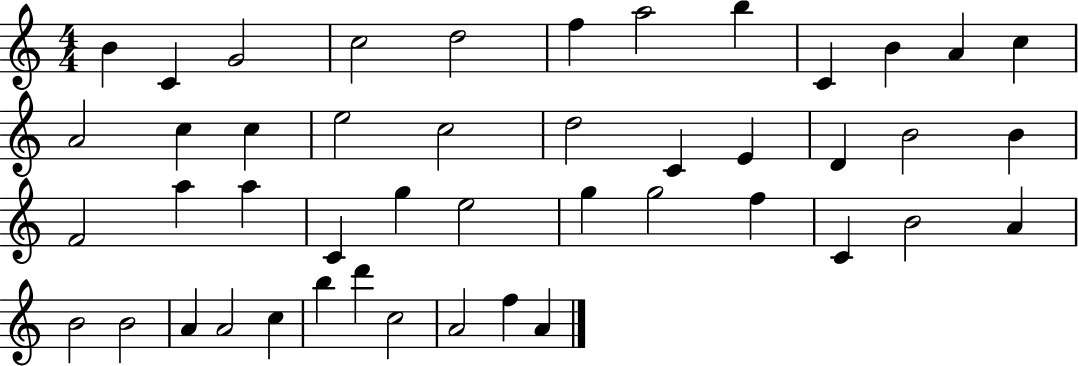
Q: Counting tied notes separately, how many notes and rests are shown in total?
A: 46